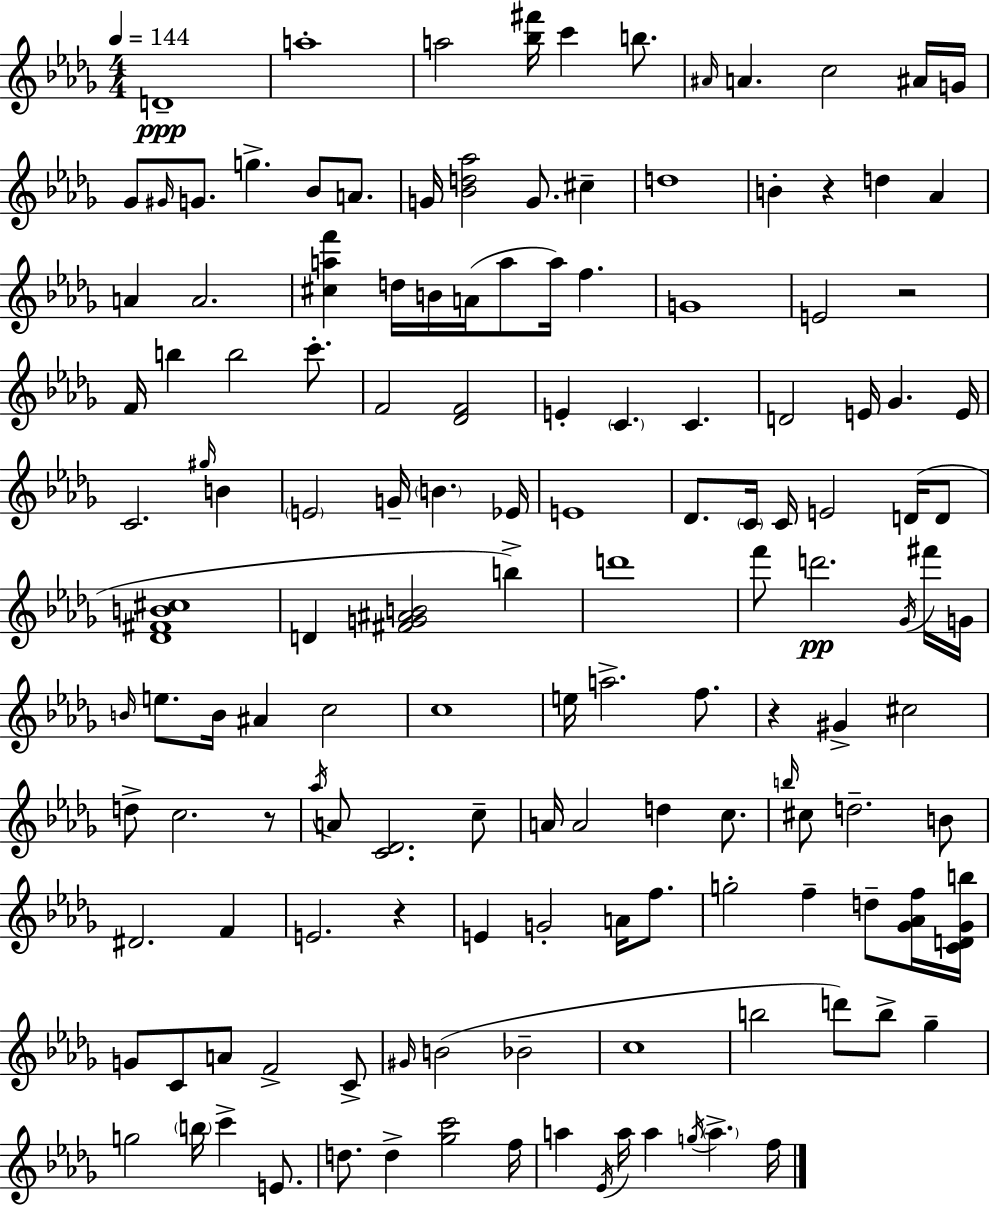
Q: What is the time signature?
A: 4/4